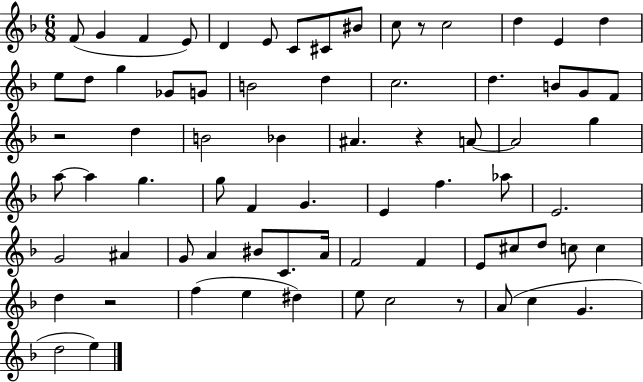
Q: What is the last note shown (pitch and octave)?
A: E5